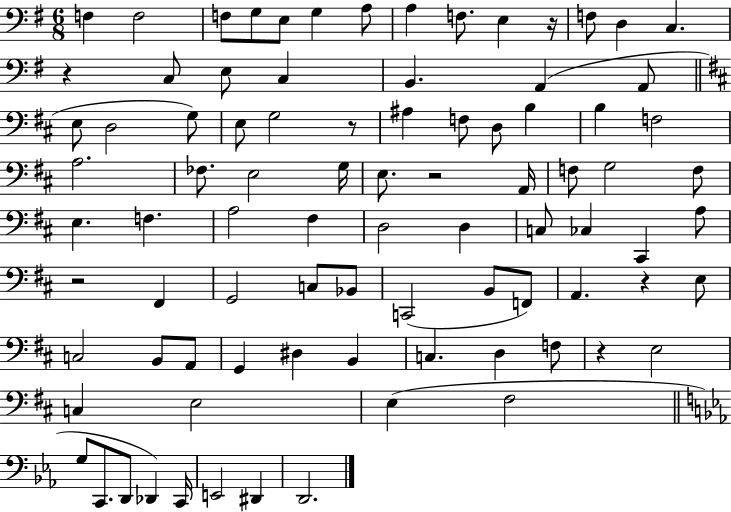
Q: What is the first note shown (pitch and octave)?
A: F3